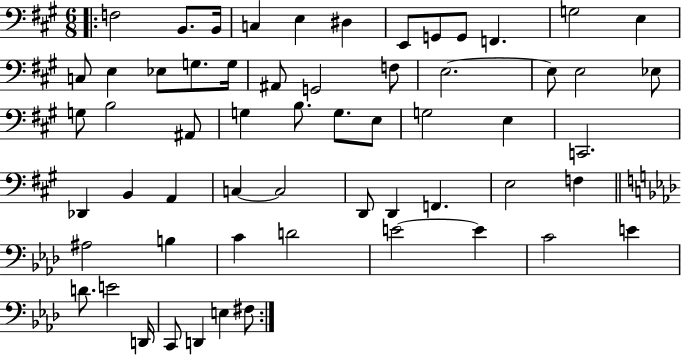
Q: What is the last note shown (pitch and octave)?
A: F#3